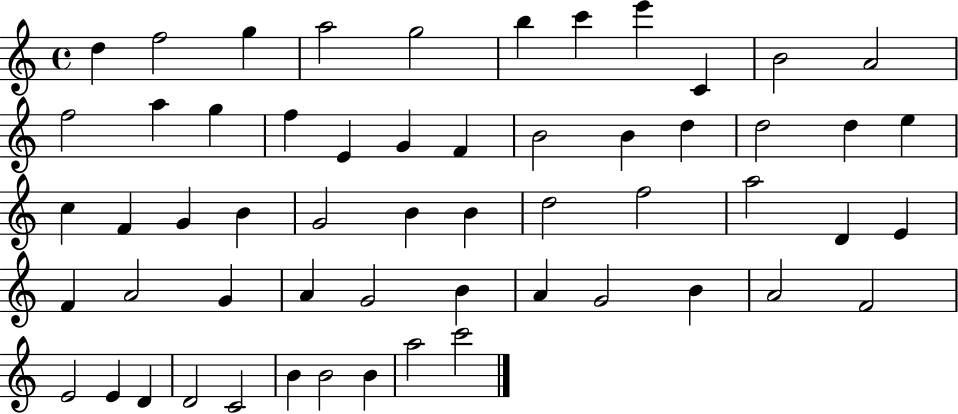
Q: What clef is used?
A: treble